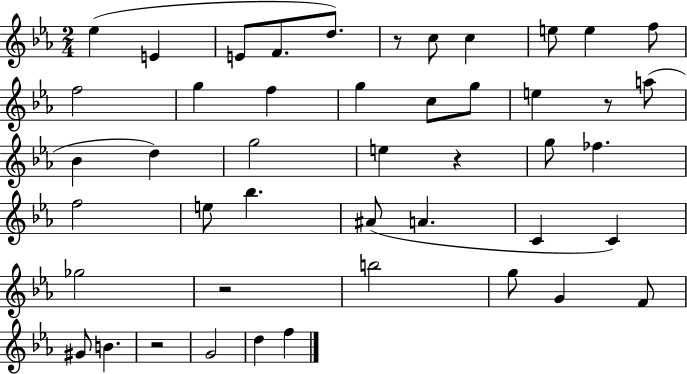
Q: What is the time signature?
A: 2/4